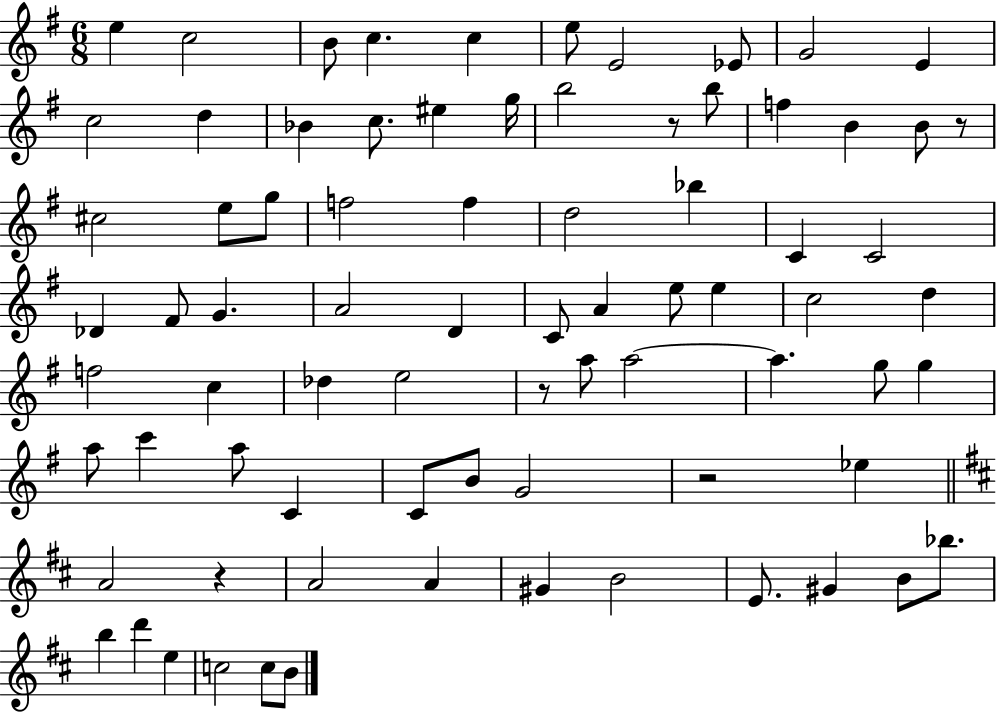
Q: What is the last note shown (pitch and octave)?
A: B4